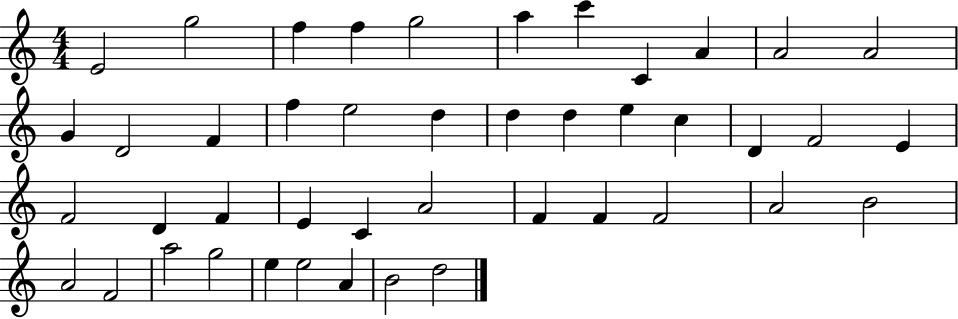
{
  \clef treble
  \numericTimeSignature
  \time 4/4
  \key c \major
  e'2 g''2 | f''4 f''4 g''2 | a''4 c'''4 c'4 a'4 | a'2 a'2 | \break g'4 d'2 f'4 | f''4 e''2 d''4 | d''4 d''4 e''4 c''4 | d'4 f'2 e'4 | \break f'2 d'4 f'4 | e'4 c'4 a'2 | f'4 f'4 f'2 | a'2 b'2 | \break a'2 f'2 | a''2 g''2 | e''4 e''2 a'4 | b'2 d''2 | \break \bar "|."
}